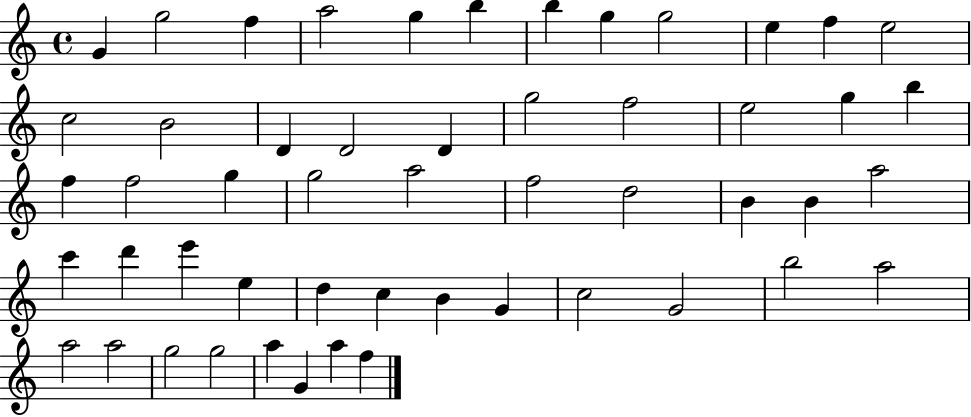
{
  \clef treble
  \time 4/4
  \defaultTimeSignature
  \key c \major
  g'4 g''2 f''4 | a''2 g''4 b''4 | b''4 g''4 g''2 | e''4 f''4 e''2 | \break c''2 b'2 | d'4 d'2 d'4 | g''2 f''2 | e''2 g''4 b''4 | \break f''4 f''2 g''4 | g''2 a''2 | f''2 d''2 | b'4 b'4 a''2 | \break c'''4 d'''4 e'''4 e''4 | d''4 c''4 b'4 g'4 | c''2 g'2 | b''2 a''2 | \break a''2 a''2 | g''2 g''2 | a''4 g'4 a''4 f''4 | \bar "|."
}